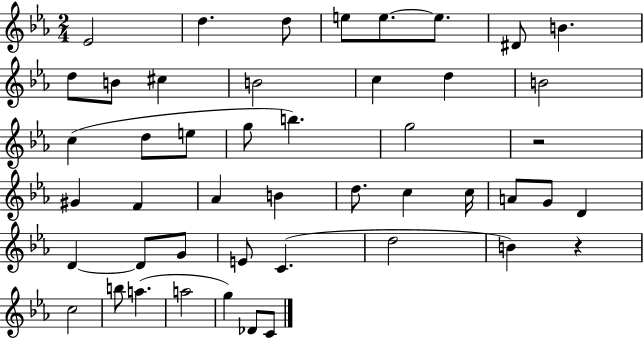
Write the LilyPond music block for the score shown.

{
  \clef treble
  \numericTimeSignature
  \time 2/4
  \key ees \major
  ees'2 | d''4. d''8 | e''8 e''8.~ e''8. | dis'8 b'4. | \break d''8 b'8 cis''4 | b'2 | c''4 d''4 | b'2 | \break c''4( d''8 e''8 | g''8 b''4.) | g''2 | r2 | \break gis'4 f'4 | aes'4 b'4 | d''8. c''4 c''16 | a'8 g'8 d'4 | \break d'4~ d'8 g'8 | e'8 c'4.( | d''2 | b'4) r4 | \break c''2 | b''8 a''4.( | a''2 | g''4) des'8 c'8 | \break \bar "|."
}